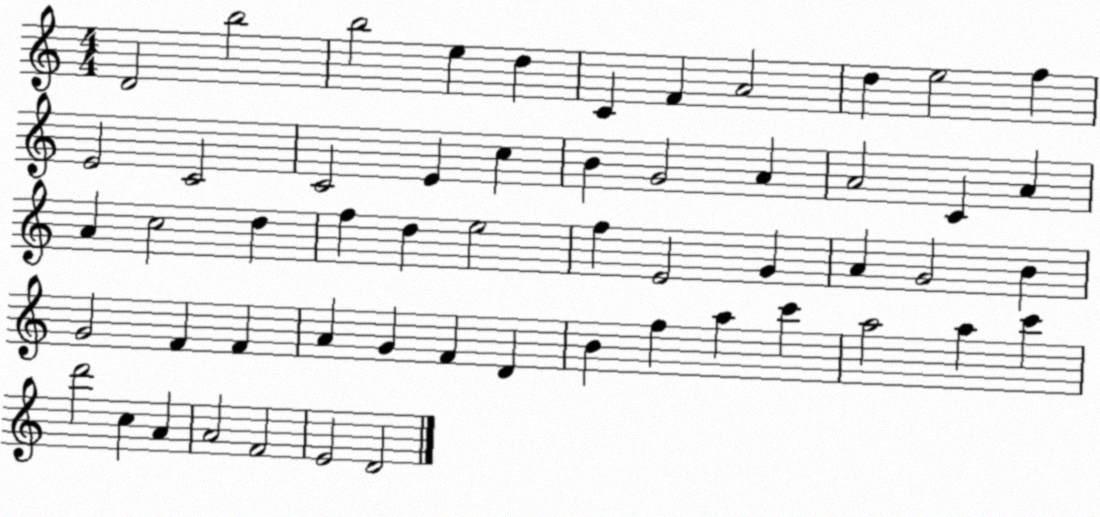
X:1
T:
M:4/4
L:1/8
K:C
D4 b4 | b4 e2 d2 | C2 F2 A4 | d2 e4 f2 |
E4 C4 | C4 E2 c2 | B2 G4 A2 | A4 C2 A2 |
A2 c4 d2 | f2 d2 e4 | f2 E4 G2 | A2 G4 B2 |
G4 F2 F2 | A2 G2 F2 D2 | B2 f2 a2 c'2 | a4 a2 c'2 |
d'4 c2 A2 | A4 F4 | E4 D4 |]